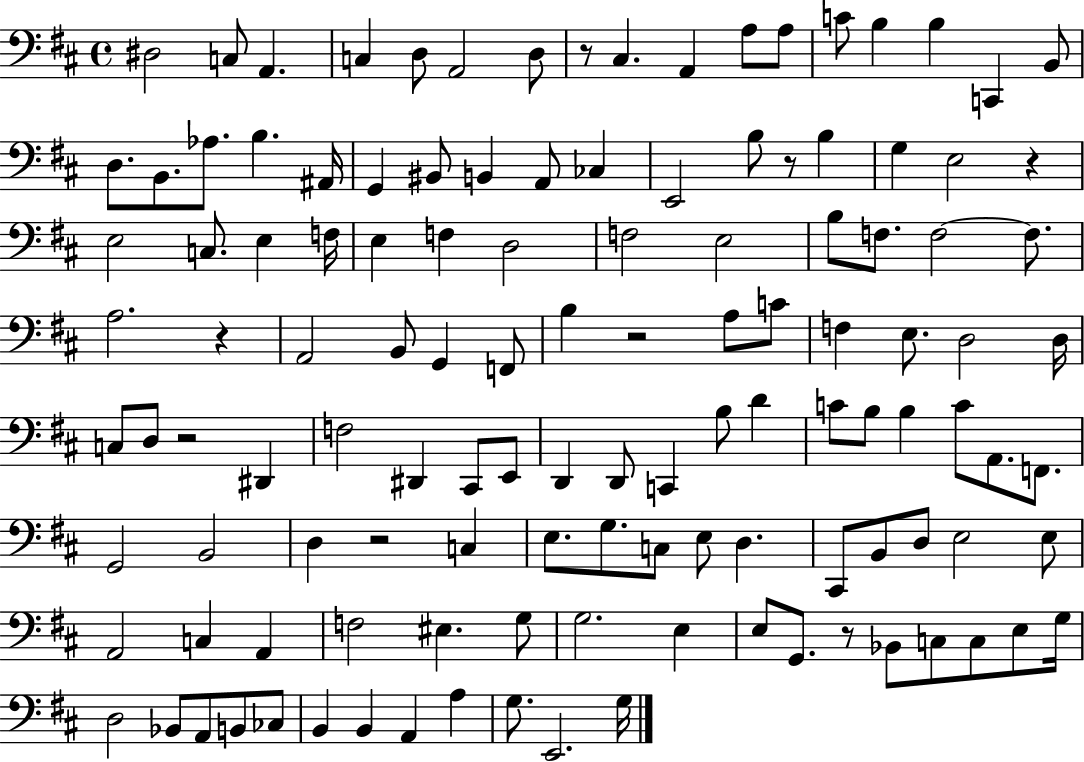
X:1
T:
M:C
L:1/8
K:D clef=bass
^D,4 =C, A,,3 | =C,2 D, A,,4 D, | z C,3 A,,2 A, A, | =C B,2 B,2 =C,,2 B,, |
D,3/2 B,,3/2 _A,3/2 B,3 ^A,,/2 | G,,2 ^B,, =B,,2 A,, _C,2 | E,,4 B, z B,2 | G,2 E,4 z2 |
E,4 =C,3/2 E,2 =F,/2 | E,2 =F,2 D,4 | =F,4 E,4 | B, =F,3/2 =F,4- =F,3/2 |
A,6 z2 | A,,4 B,, G,,2 =F,, | B,2 z4 A, =C | =F,2 E,3/2 D,4 D,/2 |
=C, D, z4 ^D,,2 | =F,4 ^D,,2 C,, E,, | D,,2 D,, =C,,2 B, D2 | =C B, B,2 =C A,,3/2 =F,,3/2 |
G,,4 B,,4 | D,2 z4 =C,2 | E,3/2 G,3/2 =C, E, D,3 | C,, B,, D, E,4 E, |
A,,4 =C,2 A,,2 | =F,4 ^E,3 G, | G,6 E,2 | E, G,,3/2 z _B,, =C, =C, E, G,/2 |
D,4 _B,, A,, =B,, _C, | B,,2 B,,2 A,,2 A,2 | G,3/2 E,,6 G,/2 |]